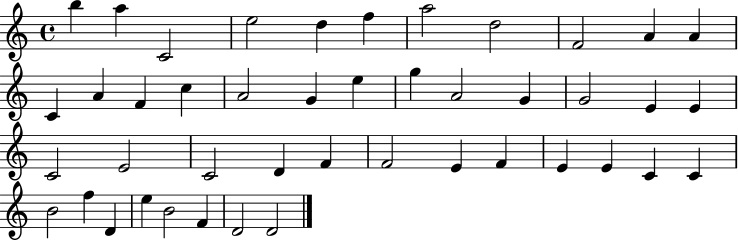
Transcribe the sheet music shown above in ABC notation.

X:1
T:
M:C
L:1/8
K:C
b2 a2 C4 | e4 d2 f2 | a4 d4 | F4 A2 A2 |
C2 A2 F2 c2 | A4 G2 e2 | g2 A4 G2 | G4 E2 E2 |
C4 E4 | C4 D2 F2 | F4 E2 F2 | E2 E2 C2 C2 |
B4 f2 D2 | e2 B4 F2 | D4 D4 |]